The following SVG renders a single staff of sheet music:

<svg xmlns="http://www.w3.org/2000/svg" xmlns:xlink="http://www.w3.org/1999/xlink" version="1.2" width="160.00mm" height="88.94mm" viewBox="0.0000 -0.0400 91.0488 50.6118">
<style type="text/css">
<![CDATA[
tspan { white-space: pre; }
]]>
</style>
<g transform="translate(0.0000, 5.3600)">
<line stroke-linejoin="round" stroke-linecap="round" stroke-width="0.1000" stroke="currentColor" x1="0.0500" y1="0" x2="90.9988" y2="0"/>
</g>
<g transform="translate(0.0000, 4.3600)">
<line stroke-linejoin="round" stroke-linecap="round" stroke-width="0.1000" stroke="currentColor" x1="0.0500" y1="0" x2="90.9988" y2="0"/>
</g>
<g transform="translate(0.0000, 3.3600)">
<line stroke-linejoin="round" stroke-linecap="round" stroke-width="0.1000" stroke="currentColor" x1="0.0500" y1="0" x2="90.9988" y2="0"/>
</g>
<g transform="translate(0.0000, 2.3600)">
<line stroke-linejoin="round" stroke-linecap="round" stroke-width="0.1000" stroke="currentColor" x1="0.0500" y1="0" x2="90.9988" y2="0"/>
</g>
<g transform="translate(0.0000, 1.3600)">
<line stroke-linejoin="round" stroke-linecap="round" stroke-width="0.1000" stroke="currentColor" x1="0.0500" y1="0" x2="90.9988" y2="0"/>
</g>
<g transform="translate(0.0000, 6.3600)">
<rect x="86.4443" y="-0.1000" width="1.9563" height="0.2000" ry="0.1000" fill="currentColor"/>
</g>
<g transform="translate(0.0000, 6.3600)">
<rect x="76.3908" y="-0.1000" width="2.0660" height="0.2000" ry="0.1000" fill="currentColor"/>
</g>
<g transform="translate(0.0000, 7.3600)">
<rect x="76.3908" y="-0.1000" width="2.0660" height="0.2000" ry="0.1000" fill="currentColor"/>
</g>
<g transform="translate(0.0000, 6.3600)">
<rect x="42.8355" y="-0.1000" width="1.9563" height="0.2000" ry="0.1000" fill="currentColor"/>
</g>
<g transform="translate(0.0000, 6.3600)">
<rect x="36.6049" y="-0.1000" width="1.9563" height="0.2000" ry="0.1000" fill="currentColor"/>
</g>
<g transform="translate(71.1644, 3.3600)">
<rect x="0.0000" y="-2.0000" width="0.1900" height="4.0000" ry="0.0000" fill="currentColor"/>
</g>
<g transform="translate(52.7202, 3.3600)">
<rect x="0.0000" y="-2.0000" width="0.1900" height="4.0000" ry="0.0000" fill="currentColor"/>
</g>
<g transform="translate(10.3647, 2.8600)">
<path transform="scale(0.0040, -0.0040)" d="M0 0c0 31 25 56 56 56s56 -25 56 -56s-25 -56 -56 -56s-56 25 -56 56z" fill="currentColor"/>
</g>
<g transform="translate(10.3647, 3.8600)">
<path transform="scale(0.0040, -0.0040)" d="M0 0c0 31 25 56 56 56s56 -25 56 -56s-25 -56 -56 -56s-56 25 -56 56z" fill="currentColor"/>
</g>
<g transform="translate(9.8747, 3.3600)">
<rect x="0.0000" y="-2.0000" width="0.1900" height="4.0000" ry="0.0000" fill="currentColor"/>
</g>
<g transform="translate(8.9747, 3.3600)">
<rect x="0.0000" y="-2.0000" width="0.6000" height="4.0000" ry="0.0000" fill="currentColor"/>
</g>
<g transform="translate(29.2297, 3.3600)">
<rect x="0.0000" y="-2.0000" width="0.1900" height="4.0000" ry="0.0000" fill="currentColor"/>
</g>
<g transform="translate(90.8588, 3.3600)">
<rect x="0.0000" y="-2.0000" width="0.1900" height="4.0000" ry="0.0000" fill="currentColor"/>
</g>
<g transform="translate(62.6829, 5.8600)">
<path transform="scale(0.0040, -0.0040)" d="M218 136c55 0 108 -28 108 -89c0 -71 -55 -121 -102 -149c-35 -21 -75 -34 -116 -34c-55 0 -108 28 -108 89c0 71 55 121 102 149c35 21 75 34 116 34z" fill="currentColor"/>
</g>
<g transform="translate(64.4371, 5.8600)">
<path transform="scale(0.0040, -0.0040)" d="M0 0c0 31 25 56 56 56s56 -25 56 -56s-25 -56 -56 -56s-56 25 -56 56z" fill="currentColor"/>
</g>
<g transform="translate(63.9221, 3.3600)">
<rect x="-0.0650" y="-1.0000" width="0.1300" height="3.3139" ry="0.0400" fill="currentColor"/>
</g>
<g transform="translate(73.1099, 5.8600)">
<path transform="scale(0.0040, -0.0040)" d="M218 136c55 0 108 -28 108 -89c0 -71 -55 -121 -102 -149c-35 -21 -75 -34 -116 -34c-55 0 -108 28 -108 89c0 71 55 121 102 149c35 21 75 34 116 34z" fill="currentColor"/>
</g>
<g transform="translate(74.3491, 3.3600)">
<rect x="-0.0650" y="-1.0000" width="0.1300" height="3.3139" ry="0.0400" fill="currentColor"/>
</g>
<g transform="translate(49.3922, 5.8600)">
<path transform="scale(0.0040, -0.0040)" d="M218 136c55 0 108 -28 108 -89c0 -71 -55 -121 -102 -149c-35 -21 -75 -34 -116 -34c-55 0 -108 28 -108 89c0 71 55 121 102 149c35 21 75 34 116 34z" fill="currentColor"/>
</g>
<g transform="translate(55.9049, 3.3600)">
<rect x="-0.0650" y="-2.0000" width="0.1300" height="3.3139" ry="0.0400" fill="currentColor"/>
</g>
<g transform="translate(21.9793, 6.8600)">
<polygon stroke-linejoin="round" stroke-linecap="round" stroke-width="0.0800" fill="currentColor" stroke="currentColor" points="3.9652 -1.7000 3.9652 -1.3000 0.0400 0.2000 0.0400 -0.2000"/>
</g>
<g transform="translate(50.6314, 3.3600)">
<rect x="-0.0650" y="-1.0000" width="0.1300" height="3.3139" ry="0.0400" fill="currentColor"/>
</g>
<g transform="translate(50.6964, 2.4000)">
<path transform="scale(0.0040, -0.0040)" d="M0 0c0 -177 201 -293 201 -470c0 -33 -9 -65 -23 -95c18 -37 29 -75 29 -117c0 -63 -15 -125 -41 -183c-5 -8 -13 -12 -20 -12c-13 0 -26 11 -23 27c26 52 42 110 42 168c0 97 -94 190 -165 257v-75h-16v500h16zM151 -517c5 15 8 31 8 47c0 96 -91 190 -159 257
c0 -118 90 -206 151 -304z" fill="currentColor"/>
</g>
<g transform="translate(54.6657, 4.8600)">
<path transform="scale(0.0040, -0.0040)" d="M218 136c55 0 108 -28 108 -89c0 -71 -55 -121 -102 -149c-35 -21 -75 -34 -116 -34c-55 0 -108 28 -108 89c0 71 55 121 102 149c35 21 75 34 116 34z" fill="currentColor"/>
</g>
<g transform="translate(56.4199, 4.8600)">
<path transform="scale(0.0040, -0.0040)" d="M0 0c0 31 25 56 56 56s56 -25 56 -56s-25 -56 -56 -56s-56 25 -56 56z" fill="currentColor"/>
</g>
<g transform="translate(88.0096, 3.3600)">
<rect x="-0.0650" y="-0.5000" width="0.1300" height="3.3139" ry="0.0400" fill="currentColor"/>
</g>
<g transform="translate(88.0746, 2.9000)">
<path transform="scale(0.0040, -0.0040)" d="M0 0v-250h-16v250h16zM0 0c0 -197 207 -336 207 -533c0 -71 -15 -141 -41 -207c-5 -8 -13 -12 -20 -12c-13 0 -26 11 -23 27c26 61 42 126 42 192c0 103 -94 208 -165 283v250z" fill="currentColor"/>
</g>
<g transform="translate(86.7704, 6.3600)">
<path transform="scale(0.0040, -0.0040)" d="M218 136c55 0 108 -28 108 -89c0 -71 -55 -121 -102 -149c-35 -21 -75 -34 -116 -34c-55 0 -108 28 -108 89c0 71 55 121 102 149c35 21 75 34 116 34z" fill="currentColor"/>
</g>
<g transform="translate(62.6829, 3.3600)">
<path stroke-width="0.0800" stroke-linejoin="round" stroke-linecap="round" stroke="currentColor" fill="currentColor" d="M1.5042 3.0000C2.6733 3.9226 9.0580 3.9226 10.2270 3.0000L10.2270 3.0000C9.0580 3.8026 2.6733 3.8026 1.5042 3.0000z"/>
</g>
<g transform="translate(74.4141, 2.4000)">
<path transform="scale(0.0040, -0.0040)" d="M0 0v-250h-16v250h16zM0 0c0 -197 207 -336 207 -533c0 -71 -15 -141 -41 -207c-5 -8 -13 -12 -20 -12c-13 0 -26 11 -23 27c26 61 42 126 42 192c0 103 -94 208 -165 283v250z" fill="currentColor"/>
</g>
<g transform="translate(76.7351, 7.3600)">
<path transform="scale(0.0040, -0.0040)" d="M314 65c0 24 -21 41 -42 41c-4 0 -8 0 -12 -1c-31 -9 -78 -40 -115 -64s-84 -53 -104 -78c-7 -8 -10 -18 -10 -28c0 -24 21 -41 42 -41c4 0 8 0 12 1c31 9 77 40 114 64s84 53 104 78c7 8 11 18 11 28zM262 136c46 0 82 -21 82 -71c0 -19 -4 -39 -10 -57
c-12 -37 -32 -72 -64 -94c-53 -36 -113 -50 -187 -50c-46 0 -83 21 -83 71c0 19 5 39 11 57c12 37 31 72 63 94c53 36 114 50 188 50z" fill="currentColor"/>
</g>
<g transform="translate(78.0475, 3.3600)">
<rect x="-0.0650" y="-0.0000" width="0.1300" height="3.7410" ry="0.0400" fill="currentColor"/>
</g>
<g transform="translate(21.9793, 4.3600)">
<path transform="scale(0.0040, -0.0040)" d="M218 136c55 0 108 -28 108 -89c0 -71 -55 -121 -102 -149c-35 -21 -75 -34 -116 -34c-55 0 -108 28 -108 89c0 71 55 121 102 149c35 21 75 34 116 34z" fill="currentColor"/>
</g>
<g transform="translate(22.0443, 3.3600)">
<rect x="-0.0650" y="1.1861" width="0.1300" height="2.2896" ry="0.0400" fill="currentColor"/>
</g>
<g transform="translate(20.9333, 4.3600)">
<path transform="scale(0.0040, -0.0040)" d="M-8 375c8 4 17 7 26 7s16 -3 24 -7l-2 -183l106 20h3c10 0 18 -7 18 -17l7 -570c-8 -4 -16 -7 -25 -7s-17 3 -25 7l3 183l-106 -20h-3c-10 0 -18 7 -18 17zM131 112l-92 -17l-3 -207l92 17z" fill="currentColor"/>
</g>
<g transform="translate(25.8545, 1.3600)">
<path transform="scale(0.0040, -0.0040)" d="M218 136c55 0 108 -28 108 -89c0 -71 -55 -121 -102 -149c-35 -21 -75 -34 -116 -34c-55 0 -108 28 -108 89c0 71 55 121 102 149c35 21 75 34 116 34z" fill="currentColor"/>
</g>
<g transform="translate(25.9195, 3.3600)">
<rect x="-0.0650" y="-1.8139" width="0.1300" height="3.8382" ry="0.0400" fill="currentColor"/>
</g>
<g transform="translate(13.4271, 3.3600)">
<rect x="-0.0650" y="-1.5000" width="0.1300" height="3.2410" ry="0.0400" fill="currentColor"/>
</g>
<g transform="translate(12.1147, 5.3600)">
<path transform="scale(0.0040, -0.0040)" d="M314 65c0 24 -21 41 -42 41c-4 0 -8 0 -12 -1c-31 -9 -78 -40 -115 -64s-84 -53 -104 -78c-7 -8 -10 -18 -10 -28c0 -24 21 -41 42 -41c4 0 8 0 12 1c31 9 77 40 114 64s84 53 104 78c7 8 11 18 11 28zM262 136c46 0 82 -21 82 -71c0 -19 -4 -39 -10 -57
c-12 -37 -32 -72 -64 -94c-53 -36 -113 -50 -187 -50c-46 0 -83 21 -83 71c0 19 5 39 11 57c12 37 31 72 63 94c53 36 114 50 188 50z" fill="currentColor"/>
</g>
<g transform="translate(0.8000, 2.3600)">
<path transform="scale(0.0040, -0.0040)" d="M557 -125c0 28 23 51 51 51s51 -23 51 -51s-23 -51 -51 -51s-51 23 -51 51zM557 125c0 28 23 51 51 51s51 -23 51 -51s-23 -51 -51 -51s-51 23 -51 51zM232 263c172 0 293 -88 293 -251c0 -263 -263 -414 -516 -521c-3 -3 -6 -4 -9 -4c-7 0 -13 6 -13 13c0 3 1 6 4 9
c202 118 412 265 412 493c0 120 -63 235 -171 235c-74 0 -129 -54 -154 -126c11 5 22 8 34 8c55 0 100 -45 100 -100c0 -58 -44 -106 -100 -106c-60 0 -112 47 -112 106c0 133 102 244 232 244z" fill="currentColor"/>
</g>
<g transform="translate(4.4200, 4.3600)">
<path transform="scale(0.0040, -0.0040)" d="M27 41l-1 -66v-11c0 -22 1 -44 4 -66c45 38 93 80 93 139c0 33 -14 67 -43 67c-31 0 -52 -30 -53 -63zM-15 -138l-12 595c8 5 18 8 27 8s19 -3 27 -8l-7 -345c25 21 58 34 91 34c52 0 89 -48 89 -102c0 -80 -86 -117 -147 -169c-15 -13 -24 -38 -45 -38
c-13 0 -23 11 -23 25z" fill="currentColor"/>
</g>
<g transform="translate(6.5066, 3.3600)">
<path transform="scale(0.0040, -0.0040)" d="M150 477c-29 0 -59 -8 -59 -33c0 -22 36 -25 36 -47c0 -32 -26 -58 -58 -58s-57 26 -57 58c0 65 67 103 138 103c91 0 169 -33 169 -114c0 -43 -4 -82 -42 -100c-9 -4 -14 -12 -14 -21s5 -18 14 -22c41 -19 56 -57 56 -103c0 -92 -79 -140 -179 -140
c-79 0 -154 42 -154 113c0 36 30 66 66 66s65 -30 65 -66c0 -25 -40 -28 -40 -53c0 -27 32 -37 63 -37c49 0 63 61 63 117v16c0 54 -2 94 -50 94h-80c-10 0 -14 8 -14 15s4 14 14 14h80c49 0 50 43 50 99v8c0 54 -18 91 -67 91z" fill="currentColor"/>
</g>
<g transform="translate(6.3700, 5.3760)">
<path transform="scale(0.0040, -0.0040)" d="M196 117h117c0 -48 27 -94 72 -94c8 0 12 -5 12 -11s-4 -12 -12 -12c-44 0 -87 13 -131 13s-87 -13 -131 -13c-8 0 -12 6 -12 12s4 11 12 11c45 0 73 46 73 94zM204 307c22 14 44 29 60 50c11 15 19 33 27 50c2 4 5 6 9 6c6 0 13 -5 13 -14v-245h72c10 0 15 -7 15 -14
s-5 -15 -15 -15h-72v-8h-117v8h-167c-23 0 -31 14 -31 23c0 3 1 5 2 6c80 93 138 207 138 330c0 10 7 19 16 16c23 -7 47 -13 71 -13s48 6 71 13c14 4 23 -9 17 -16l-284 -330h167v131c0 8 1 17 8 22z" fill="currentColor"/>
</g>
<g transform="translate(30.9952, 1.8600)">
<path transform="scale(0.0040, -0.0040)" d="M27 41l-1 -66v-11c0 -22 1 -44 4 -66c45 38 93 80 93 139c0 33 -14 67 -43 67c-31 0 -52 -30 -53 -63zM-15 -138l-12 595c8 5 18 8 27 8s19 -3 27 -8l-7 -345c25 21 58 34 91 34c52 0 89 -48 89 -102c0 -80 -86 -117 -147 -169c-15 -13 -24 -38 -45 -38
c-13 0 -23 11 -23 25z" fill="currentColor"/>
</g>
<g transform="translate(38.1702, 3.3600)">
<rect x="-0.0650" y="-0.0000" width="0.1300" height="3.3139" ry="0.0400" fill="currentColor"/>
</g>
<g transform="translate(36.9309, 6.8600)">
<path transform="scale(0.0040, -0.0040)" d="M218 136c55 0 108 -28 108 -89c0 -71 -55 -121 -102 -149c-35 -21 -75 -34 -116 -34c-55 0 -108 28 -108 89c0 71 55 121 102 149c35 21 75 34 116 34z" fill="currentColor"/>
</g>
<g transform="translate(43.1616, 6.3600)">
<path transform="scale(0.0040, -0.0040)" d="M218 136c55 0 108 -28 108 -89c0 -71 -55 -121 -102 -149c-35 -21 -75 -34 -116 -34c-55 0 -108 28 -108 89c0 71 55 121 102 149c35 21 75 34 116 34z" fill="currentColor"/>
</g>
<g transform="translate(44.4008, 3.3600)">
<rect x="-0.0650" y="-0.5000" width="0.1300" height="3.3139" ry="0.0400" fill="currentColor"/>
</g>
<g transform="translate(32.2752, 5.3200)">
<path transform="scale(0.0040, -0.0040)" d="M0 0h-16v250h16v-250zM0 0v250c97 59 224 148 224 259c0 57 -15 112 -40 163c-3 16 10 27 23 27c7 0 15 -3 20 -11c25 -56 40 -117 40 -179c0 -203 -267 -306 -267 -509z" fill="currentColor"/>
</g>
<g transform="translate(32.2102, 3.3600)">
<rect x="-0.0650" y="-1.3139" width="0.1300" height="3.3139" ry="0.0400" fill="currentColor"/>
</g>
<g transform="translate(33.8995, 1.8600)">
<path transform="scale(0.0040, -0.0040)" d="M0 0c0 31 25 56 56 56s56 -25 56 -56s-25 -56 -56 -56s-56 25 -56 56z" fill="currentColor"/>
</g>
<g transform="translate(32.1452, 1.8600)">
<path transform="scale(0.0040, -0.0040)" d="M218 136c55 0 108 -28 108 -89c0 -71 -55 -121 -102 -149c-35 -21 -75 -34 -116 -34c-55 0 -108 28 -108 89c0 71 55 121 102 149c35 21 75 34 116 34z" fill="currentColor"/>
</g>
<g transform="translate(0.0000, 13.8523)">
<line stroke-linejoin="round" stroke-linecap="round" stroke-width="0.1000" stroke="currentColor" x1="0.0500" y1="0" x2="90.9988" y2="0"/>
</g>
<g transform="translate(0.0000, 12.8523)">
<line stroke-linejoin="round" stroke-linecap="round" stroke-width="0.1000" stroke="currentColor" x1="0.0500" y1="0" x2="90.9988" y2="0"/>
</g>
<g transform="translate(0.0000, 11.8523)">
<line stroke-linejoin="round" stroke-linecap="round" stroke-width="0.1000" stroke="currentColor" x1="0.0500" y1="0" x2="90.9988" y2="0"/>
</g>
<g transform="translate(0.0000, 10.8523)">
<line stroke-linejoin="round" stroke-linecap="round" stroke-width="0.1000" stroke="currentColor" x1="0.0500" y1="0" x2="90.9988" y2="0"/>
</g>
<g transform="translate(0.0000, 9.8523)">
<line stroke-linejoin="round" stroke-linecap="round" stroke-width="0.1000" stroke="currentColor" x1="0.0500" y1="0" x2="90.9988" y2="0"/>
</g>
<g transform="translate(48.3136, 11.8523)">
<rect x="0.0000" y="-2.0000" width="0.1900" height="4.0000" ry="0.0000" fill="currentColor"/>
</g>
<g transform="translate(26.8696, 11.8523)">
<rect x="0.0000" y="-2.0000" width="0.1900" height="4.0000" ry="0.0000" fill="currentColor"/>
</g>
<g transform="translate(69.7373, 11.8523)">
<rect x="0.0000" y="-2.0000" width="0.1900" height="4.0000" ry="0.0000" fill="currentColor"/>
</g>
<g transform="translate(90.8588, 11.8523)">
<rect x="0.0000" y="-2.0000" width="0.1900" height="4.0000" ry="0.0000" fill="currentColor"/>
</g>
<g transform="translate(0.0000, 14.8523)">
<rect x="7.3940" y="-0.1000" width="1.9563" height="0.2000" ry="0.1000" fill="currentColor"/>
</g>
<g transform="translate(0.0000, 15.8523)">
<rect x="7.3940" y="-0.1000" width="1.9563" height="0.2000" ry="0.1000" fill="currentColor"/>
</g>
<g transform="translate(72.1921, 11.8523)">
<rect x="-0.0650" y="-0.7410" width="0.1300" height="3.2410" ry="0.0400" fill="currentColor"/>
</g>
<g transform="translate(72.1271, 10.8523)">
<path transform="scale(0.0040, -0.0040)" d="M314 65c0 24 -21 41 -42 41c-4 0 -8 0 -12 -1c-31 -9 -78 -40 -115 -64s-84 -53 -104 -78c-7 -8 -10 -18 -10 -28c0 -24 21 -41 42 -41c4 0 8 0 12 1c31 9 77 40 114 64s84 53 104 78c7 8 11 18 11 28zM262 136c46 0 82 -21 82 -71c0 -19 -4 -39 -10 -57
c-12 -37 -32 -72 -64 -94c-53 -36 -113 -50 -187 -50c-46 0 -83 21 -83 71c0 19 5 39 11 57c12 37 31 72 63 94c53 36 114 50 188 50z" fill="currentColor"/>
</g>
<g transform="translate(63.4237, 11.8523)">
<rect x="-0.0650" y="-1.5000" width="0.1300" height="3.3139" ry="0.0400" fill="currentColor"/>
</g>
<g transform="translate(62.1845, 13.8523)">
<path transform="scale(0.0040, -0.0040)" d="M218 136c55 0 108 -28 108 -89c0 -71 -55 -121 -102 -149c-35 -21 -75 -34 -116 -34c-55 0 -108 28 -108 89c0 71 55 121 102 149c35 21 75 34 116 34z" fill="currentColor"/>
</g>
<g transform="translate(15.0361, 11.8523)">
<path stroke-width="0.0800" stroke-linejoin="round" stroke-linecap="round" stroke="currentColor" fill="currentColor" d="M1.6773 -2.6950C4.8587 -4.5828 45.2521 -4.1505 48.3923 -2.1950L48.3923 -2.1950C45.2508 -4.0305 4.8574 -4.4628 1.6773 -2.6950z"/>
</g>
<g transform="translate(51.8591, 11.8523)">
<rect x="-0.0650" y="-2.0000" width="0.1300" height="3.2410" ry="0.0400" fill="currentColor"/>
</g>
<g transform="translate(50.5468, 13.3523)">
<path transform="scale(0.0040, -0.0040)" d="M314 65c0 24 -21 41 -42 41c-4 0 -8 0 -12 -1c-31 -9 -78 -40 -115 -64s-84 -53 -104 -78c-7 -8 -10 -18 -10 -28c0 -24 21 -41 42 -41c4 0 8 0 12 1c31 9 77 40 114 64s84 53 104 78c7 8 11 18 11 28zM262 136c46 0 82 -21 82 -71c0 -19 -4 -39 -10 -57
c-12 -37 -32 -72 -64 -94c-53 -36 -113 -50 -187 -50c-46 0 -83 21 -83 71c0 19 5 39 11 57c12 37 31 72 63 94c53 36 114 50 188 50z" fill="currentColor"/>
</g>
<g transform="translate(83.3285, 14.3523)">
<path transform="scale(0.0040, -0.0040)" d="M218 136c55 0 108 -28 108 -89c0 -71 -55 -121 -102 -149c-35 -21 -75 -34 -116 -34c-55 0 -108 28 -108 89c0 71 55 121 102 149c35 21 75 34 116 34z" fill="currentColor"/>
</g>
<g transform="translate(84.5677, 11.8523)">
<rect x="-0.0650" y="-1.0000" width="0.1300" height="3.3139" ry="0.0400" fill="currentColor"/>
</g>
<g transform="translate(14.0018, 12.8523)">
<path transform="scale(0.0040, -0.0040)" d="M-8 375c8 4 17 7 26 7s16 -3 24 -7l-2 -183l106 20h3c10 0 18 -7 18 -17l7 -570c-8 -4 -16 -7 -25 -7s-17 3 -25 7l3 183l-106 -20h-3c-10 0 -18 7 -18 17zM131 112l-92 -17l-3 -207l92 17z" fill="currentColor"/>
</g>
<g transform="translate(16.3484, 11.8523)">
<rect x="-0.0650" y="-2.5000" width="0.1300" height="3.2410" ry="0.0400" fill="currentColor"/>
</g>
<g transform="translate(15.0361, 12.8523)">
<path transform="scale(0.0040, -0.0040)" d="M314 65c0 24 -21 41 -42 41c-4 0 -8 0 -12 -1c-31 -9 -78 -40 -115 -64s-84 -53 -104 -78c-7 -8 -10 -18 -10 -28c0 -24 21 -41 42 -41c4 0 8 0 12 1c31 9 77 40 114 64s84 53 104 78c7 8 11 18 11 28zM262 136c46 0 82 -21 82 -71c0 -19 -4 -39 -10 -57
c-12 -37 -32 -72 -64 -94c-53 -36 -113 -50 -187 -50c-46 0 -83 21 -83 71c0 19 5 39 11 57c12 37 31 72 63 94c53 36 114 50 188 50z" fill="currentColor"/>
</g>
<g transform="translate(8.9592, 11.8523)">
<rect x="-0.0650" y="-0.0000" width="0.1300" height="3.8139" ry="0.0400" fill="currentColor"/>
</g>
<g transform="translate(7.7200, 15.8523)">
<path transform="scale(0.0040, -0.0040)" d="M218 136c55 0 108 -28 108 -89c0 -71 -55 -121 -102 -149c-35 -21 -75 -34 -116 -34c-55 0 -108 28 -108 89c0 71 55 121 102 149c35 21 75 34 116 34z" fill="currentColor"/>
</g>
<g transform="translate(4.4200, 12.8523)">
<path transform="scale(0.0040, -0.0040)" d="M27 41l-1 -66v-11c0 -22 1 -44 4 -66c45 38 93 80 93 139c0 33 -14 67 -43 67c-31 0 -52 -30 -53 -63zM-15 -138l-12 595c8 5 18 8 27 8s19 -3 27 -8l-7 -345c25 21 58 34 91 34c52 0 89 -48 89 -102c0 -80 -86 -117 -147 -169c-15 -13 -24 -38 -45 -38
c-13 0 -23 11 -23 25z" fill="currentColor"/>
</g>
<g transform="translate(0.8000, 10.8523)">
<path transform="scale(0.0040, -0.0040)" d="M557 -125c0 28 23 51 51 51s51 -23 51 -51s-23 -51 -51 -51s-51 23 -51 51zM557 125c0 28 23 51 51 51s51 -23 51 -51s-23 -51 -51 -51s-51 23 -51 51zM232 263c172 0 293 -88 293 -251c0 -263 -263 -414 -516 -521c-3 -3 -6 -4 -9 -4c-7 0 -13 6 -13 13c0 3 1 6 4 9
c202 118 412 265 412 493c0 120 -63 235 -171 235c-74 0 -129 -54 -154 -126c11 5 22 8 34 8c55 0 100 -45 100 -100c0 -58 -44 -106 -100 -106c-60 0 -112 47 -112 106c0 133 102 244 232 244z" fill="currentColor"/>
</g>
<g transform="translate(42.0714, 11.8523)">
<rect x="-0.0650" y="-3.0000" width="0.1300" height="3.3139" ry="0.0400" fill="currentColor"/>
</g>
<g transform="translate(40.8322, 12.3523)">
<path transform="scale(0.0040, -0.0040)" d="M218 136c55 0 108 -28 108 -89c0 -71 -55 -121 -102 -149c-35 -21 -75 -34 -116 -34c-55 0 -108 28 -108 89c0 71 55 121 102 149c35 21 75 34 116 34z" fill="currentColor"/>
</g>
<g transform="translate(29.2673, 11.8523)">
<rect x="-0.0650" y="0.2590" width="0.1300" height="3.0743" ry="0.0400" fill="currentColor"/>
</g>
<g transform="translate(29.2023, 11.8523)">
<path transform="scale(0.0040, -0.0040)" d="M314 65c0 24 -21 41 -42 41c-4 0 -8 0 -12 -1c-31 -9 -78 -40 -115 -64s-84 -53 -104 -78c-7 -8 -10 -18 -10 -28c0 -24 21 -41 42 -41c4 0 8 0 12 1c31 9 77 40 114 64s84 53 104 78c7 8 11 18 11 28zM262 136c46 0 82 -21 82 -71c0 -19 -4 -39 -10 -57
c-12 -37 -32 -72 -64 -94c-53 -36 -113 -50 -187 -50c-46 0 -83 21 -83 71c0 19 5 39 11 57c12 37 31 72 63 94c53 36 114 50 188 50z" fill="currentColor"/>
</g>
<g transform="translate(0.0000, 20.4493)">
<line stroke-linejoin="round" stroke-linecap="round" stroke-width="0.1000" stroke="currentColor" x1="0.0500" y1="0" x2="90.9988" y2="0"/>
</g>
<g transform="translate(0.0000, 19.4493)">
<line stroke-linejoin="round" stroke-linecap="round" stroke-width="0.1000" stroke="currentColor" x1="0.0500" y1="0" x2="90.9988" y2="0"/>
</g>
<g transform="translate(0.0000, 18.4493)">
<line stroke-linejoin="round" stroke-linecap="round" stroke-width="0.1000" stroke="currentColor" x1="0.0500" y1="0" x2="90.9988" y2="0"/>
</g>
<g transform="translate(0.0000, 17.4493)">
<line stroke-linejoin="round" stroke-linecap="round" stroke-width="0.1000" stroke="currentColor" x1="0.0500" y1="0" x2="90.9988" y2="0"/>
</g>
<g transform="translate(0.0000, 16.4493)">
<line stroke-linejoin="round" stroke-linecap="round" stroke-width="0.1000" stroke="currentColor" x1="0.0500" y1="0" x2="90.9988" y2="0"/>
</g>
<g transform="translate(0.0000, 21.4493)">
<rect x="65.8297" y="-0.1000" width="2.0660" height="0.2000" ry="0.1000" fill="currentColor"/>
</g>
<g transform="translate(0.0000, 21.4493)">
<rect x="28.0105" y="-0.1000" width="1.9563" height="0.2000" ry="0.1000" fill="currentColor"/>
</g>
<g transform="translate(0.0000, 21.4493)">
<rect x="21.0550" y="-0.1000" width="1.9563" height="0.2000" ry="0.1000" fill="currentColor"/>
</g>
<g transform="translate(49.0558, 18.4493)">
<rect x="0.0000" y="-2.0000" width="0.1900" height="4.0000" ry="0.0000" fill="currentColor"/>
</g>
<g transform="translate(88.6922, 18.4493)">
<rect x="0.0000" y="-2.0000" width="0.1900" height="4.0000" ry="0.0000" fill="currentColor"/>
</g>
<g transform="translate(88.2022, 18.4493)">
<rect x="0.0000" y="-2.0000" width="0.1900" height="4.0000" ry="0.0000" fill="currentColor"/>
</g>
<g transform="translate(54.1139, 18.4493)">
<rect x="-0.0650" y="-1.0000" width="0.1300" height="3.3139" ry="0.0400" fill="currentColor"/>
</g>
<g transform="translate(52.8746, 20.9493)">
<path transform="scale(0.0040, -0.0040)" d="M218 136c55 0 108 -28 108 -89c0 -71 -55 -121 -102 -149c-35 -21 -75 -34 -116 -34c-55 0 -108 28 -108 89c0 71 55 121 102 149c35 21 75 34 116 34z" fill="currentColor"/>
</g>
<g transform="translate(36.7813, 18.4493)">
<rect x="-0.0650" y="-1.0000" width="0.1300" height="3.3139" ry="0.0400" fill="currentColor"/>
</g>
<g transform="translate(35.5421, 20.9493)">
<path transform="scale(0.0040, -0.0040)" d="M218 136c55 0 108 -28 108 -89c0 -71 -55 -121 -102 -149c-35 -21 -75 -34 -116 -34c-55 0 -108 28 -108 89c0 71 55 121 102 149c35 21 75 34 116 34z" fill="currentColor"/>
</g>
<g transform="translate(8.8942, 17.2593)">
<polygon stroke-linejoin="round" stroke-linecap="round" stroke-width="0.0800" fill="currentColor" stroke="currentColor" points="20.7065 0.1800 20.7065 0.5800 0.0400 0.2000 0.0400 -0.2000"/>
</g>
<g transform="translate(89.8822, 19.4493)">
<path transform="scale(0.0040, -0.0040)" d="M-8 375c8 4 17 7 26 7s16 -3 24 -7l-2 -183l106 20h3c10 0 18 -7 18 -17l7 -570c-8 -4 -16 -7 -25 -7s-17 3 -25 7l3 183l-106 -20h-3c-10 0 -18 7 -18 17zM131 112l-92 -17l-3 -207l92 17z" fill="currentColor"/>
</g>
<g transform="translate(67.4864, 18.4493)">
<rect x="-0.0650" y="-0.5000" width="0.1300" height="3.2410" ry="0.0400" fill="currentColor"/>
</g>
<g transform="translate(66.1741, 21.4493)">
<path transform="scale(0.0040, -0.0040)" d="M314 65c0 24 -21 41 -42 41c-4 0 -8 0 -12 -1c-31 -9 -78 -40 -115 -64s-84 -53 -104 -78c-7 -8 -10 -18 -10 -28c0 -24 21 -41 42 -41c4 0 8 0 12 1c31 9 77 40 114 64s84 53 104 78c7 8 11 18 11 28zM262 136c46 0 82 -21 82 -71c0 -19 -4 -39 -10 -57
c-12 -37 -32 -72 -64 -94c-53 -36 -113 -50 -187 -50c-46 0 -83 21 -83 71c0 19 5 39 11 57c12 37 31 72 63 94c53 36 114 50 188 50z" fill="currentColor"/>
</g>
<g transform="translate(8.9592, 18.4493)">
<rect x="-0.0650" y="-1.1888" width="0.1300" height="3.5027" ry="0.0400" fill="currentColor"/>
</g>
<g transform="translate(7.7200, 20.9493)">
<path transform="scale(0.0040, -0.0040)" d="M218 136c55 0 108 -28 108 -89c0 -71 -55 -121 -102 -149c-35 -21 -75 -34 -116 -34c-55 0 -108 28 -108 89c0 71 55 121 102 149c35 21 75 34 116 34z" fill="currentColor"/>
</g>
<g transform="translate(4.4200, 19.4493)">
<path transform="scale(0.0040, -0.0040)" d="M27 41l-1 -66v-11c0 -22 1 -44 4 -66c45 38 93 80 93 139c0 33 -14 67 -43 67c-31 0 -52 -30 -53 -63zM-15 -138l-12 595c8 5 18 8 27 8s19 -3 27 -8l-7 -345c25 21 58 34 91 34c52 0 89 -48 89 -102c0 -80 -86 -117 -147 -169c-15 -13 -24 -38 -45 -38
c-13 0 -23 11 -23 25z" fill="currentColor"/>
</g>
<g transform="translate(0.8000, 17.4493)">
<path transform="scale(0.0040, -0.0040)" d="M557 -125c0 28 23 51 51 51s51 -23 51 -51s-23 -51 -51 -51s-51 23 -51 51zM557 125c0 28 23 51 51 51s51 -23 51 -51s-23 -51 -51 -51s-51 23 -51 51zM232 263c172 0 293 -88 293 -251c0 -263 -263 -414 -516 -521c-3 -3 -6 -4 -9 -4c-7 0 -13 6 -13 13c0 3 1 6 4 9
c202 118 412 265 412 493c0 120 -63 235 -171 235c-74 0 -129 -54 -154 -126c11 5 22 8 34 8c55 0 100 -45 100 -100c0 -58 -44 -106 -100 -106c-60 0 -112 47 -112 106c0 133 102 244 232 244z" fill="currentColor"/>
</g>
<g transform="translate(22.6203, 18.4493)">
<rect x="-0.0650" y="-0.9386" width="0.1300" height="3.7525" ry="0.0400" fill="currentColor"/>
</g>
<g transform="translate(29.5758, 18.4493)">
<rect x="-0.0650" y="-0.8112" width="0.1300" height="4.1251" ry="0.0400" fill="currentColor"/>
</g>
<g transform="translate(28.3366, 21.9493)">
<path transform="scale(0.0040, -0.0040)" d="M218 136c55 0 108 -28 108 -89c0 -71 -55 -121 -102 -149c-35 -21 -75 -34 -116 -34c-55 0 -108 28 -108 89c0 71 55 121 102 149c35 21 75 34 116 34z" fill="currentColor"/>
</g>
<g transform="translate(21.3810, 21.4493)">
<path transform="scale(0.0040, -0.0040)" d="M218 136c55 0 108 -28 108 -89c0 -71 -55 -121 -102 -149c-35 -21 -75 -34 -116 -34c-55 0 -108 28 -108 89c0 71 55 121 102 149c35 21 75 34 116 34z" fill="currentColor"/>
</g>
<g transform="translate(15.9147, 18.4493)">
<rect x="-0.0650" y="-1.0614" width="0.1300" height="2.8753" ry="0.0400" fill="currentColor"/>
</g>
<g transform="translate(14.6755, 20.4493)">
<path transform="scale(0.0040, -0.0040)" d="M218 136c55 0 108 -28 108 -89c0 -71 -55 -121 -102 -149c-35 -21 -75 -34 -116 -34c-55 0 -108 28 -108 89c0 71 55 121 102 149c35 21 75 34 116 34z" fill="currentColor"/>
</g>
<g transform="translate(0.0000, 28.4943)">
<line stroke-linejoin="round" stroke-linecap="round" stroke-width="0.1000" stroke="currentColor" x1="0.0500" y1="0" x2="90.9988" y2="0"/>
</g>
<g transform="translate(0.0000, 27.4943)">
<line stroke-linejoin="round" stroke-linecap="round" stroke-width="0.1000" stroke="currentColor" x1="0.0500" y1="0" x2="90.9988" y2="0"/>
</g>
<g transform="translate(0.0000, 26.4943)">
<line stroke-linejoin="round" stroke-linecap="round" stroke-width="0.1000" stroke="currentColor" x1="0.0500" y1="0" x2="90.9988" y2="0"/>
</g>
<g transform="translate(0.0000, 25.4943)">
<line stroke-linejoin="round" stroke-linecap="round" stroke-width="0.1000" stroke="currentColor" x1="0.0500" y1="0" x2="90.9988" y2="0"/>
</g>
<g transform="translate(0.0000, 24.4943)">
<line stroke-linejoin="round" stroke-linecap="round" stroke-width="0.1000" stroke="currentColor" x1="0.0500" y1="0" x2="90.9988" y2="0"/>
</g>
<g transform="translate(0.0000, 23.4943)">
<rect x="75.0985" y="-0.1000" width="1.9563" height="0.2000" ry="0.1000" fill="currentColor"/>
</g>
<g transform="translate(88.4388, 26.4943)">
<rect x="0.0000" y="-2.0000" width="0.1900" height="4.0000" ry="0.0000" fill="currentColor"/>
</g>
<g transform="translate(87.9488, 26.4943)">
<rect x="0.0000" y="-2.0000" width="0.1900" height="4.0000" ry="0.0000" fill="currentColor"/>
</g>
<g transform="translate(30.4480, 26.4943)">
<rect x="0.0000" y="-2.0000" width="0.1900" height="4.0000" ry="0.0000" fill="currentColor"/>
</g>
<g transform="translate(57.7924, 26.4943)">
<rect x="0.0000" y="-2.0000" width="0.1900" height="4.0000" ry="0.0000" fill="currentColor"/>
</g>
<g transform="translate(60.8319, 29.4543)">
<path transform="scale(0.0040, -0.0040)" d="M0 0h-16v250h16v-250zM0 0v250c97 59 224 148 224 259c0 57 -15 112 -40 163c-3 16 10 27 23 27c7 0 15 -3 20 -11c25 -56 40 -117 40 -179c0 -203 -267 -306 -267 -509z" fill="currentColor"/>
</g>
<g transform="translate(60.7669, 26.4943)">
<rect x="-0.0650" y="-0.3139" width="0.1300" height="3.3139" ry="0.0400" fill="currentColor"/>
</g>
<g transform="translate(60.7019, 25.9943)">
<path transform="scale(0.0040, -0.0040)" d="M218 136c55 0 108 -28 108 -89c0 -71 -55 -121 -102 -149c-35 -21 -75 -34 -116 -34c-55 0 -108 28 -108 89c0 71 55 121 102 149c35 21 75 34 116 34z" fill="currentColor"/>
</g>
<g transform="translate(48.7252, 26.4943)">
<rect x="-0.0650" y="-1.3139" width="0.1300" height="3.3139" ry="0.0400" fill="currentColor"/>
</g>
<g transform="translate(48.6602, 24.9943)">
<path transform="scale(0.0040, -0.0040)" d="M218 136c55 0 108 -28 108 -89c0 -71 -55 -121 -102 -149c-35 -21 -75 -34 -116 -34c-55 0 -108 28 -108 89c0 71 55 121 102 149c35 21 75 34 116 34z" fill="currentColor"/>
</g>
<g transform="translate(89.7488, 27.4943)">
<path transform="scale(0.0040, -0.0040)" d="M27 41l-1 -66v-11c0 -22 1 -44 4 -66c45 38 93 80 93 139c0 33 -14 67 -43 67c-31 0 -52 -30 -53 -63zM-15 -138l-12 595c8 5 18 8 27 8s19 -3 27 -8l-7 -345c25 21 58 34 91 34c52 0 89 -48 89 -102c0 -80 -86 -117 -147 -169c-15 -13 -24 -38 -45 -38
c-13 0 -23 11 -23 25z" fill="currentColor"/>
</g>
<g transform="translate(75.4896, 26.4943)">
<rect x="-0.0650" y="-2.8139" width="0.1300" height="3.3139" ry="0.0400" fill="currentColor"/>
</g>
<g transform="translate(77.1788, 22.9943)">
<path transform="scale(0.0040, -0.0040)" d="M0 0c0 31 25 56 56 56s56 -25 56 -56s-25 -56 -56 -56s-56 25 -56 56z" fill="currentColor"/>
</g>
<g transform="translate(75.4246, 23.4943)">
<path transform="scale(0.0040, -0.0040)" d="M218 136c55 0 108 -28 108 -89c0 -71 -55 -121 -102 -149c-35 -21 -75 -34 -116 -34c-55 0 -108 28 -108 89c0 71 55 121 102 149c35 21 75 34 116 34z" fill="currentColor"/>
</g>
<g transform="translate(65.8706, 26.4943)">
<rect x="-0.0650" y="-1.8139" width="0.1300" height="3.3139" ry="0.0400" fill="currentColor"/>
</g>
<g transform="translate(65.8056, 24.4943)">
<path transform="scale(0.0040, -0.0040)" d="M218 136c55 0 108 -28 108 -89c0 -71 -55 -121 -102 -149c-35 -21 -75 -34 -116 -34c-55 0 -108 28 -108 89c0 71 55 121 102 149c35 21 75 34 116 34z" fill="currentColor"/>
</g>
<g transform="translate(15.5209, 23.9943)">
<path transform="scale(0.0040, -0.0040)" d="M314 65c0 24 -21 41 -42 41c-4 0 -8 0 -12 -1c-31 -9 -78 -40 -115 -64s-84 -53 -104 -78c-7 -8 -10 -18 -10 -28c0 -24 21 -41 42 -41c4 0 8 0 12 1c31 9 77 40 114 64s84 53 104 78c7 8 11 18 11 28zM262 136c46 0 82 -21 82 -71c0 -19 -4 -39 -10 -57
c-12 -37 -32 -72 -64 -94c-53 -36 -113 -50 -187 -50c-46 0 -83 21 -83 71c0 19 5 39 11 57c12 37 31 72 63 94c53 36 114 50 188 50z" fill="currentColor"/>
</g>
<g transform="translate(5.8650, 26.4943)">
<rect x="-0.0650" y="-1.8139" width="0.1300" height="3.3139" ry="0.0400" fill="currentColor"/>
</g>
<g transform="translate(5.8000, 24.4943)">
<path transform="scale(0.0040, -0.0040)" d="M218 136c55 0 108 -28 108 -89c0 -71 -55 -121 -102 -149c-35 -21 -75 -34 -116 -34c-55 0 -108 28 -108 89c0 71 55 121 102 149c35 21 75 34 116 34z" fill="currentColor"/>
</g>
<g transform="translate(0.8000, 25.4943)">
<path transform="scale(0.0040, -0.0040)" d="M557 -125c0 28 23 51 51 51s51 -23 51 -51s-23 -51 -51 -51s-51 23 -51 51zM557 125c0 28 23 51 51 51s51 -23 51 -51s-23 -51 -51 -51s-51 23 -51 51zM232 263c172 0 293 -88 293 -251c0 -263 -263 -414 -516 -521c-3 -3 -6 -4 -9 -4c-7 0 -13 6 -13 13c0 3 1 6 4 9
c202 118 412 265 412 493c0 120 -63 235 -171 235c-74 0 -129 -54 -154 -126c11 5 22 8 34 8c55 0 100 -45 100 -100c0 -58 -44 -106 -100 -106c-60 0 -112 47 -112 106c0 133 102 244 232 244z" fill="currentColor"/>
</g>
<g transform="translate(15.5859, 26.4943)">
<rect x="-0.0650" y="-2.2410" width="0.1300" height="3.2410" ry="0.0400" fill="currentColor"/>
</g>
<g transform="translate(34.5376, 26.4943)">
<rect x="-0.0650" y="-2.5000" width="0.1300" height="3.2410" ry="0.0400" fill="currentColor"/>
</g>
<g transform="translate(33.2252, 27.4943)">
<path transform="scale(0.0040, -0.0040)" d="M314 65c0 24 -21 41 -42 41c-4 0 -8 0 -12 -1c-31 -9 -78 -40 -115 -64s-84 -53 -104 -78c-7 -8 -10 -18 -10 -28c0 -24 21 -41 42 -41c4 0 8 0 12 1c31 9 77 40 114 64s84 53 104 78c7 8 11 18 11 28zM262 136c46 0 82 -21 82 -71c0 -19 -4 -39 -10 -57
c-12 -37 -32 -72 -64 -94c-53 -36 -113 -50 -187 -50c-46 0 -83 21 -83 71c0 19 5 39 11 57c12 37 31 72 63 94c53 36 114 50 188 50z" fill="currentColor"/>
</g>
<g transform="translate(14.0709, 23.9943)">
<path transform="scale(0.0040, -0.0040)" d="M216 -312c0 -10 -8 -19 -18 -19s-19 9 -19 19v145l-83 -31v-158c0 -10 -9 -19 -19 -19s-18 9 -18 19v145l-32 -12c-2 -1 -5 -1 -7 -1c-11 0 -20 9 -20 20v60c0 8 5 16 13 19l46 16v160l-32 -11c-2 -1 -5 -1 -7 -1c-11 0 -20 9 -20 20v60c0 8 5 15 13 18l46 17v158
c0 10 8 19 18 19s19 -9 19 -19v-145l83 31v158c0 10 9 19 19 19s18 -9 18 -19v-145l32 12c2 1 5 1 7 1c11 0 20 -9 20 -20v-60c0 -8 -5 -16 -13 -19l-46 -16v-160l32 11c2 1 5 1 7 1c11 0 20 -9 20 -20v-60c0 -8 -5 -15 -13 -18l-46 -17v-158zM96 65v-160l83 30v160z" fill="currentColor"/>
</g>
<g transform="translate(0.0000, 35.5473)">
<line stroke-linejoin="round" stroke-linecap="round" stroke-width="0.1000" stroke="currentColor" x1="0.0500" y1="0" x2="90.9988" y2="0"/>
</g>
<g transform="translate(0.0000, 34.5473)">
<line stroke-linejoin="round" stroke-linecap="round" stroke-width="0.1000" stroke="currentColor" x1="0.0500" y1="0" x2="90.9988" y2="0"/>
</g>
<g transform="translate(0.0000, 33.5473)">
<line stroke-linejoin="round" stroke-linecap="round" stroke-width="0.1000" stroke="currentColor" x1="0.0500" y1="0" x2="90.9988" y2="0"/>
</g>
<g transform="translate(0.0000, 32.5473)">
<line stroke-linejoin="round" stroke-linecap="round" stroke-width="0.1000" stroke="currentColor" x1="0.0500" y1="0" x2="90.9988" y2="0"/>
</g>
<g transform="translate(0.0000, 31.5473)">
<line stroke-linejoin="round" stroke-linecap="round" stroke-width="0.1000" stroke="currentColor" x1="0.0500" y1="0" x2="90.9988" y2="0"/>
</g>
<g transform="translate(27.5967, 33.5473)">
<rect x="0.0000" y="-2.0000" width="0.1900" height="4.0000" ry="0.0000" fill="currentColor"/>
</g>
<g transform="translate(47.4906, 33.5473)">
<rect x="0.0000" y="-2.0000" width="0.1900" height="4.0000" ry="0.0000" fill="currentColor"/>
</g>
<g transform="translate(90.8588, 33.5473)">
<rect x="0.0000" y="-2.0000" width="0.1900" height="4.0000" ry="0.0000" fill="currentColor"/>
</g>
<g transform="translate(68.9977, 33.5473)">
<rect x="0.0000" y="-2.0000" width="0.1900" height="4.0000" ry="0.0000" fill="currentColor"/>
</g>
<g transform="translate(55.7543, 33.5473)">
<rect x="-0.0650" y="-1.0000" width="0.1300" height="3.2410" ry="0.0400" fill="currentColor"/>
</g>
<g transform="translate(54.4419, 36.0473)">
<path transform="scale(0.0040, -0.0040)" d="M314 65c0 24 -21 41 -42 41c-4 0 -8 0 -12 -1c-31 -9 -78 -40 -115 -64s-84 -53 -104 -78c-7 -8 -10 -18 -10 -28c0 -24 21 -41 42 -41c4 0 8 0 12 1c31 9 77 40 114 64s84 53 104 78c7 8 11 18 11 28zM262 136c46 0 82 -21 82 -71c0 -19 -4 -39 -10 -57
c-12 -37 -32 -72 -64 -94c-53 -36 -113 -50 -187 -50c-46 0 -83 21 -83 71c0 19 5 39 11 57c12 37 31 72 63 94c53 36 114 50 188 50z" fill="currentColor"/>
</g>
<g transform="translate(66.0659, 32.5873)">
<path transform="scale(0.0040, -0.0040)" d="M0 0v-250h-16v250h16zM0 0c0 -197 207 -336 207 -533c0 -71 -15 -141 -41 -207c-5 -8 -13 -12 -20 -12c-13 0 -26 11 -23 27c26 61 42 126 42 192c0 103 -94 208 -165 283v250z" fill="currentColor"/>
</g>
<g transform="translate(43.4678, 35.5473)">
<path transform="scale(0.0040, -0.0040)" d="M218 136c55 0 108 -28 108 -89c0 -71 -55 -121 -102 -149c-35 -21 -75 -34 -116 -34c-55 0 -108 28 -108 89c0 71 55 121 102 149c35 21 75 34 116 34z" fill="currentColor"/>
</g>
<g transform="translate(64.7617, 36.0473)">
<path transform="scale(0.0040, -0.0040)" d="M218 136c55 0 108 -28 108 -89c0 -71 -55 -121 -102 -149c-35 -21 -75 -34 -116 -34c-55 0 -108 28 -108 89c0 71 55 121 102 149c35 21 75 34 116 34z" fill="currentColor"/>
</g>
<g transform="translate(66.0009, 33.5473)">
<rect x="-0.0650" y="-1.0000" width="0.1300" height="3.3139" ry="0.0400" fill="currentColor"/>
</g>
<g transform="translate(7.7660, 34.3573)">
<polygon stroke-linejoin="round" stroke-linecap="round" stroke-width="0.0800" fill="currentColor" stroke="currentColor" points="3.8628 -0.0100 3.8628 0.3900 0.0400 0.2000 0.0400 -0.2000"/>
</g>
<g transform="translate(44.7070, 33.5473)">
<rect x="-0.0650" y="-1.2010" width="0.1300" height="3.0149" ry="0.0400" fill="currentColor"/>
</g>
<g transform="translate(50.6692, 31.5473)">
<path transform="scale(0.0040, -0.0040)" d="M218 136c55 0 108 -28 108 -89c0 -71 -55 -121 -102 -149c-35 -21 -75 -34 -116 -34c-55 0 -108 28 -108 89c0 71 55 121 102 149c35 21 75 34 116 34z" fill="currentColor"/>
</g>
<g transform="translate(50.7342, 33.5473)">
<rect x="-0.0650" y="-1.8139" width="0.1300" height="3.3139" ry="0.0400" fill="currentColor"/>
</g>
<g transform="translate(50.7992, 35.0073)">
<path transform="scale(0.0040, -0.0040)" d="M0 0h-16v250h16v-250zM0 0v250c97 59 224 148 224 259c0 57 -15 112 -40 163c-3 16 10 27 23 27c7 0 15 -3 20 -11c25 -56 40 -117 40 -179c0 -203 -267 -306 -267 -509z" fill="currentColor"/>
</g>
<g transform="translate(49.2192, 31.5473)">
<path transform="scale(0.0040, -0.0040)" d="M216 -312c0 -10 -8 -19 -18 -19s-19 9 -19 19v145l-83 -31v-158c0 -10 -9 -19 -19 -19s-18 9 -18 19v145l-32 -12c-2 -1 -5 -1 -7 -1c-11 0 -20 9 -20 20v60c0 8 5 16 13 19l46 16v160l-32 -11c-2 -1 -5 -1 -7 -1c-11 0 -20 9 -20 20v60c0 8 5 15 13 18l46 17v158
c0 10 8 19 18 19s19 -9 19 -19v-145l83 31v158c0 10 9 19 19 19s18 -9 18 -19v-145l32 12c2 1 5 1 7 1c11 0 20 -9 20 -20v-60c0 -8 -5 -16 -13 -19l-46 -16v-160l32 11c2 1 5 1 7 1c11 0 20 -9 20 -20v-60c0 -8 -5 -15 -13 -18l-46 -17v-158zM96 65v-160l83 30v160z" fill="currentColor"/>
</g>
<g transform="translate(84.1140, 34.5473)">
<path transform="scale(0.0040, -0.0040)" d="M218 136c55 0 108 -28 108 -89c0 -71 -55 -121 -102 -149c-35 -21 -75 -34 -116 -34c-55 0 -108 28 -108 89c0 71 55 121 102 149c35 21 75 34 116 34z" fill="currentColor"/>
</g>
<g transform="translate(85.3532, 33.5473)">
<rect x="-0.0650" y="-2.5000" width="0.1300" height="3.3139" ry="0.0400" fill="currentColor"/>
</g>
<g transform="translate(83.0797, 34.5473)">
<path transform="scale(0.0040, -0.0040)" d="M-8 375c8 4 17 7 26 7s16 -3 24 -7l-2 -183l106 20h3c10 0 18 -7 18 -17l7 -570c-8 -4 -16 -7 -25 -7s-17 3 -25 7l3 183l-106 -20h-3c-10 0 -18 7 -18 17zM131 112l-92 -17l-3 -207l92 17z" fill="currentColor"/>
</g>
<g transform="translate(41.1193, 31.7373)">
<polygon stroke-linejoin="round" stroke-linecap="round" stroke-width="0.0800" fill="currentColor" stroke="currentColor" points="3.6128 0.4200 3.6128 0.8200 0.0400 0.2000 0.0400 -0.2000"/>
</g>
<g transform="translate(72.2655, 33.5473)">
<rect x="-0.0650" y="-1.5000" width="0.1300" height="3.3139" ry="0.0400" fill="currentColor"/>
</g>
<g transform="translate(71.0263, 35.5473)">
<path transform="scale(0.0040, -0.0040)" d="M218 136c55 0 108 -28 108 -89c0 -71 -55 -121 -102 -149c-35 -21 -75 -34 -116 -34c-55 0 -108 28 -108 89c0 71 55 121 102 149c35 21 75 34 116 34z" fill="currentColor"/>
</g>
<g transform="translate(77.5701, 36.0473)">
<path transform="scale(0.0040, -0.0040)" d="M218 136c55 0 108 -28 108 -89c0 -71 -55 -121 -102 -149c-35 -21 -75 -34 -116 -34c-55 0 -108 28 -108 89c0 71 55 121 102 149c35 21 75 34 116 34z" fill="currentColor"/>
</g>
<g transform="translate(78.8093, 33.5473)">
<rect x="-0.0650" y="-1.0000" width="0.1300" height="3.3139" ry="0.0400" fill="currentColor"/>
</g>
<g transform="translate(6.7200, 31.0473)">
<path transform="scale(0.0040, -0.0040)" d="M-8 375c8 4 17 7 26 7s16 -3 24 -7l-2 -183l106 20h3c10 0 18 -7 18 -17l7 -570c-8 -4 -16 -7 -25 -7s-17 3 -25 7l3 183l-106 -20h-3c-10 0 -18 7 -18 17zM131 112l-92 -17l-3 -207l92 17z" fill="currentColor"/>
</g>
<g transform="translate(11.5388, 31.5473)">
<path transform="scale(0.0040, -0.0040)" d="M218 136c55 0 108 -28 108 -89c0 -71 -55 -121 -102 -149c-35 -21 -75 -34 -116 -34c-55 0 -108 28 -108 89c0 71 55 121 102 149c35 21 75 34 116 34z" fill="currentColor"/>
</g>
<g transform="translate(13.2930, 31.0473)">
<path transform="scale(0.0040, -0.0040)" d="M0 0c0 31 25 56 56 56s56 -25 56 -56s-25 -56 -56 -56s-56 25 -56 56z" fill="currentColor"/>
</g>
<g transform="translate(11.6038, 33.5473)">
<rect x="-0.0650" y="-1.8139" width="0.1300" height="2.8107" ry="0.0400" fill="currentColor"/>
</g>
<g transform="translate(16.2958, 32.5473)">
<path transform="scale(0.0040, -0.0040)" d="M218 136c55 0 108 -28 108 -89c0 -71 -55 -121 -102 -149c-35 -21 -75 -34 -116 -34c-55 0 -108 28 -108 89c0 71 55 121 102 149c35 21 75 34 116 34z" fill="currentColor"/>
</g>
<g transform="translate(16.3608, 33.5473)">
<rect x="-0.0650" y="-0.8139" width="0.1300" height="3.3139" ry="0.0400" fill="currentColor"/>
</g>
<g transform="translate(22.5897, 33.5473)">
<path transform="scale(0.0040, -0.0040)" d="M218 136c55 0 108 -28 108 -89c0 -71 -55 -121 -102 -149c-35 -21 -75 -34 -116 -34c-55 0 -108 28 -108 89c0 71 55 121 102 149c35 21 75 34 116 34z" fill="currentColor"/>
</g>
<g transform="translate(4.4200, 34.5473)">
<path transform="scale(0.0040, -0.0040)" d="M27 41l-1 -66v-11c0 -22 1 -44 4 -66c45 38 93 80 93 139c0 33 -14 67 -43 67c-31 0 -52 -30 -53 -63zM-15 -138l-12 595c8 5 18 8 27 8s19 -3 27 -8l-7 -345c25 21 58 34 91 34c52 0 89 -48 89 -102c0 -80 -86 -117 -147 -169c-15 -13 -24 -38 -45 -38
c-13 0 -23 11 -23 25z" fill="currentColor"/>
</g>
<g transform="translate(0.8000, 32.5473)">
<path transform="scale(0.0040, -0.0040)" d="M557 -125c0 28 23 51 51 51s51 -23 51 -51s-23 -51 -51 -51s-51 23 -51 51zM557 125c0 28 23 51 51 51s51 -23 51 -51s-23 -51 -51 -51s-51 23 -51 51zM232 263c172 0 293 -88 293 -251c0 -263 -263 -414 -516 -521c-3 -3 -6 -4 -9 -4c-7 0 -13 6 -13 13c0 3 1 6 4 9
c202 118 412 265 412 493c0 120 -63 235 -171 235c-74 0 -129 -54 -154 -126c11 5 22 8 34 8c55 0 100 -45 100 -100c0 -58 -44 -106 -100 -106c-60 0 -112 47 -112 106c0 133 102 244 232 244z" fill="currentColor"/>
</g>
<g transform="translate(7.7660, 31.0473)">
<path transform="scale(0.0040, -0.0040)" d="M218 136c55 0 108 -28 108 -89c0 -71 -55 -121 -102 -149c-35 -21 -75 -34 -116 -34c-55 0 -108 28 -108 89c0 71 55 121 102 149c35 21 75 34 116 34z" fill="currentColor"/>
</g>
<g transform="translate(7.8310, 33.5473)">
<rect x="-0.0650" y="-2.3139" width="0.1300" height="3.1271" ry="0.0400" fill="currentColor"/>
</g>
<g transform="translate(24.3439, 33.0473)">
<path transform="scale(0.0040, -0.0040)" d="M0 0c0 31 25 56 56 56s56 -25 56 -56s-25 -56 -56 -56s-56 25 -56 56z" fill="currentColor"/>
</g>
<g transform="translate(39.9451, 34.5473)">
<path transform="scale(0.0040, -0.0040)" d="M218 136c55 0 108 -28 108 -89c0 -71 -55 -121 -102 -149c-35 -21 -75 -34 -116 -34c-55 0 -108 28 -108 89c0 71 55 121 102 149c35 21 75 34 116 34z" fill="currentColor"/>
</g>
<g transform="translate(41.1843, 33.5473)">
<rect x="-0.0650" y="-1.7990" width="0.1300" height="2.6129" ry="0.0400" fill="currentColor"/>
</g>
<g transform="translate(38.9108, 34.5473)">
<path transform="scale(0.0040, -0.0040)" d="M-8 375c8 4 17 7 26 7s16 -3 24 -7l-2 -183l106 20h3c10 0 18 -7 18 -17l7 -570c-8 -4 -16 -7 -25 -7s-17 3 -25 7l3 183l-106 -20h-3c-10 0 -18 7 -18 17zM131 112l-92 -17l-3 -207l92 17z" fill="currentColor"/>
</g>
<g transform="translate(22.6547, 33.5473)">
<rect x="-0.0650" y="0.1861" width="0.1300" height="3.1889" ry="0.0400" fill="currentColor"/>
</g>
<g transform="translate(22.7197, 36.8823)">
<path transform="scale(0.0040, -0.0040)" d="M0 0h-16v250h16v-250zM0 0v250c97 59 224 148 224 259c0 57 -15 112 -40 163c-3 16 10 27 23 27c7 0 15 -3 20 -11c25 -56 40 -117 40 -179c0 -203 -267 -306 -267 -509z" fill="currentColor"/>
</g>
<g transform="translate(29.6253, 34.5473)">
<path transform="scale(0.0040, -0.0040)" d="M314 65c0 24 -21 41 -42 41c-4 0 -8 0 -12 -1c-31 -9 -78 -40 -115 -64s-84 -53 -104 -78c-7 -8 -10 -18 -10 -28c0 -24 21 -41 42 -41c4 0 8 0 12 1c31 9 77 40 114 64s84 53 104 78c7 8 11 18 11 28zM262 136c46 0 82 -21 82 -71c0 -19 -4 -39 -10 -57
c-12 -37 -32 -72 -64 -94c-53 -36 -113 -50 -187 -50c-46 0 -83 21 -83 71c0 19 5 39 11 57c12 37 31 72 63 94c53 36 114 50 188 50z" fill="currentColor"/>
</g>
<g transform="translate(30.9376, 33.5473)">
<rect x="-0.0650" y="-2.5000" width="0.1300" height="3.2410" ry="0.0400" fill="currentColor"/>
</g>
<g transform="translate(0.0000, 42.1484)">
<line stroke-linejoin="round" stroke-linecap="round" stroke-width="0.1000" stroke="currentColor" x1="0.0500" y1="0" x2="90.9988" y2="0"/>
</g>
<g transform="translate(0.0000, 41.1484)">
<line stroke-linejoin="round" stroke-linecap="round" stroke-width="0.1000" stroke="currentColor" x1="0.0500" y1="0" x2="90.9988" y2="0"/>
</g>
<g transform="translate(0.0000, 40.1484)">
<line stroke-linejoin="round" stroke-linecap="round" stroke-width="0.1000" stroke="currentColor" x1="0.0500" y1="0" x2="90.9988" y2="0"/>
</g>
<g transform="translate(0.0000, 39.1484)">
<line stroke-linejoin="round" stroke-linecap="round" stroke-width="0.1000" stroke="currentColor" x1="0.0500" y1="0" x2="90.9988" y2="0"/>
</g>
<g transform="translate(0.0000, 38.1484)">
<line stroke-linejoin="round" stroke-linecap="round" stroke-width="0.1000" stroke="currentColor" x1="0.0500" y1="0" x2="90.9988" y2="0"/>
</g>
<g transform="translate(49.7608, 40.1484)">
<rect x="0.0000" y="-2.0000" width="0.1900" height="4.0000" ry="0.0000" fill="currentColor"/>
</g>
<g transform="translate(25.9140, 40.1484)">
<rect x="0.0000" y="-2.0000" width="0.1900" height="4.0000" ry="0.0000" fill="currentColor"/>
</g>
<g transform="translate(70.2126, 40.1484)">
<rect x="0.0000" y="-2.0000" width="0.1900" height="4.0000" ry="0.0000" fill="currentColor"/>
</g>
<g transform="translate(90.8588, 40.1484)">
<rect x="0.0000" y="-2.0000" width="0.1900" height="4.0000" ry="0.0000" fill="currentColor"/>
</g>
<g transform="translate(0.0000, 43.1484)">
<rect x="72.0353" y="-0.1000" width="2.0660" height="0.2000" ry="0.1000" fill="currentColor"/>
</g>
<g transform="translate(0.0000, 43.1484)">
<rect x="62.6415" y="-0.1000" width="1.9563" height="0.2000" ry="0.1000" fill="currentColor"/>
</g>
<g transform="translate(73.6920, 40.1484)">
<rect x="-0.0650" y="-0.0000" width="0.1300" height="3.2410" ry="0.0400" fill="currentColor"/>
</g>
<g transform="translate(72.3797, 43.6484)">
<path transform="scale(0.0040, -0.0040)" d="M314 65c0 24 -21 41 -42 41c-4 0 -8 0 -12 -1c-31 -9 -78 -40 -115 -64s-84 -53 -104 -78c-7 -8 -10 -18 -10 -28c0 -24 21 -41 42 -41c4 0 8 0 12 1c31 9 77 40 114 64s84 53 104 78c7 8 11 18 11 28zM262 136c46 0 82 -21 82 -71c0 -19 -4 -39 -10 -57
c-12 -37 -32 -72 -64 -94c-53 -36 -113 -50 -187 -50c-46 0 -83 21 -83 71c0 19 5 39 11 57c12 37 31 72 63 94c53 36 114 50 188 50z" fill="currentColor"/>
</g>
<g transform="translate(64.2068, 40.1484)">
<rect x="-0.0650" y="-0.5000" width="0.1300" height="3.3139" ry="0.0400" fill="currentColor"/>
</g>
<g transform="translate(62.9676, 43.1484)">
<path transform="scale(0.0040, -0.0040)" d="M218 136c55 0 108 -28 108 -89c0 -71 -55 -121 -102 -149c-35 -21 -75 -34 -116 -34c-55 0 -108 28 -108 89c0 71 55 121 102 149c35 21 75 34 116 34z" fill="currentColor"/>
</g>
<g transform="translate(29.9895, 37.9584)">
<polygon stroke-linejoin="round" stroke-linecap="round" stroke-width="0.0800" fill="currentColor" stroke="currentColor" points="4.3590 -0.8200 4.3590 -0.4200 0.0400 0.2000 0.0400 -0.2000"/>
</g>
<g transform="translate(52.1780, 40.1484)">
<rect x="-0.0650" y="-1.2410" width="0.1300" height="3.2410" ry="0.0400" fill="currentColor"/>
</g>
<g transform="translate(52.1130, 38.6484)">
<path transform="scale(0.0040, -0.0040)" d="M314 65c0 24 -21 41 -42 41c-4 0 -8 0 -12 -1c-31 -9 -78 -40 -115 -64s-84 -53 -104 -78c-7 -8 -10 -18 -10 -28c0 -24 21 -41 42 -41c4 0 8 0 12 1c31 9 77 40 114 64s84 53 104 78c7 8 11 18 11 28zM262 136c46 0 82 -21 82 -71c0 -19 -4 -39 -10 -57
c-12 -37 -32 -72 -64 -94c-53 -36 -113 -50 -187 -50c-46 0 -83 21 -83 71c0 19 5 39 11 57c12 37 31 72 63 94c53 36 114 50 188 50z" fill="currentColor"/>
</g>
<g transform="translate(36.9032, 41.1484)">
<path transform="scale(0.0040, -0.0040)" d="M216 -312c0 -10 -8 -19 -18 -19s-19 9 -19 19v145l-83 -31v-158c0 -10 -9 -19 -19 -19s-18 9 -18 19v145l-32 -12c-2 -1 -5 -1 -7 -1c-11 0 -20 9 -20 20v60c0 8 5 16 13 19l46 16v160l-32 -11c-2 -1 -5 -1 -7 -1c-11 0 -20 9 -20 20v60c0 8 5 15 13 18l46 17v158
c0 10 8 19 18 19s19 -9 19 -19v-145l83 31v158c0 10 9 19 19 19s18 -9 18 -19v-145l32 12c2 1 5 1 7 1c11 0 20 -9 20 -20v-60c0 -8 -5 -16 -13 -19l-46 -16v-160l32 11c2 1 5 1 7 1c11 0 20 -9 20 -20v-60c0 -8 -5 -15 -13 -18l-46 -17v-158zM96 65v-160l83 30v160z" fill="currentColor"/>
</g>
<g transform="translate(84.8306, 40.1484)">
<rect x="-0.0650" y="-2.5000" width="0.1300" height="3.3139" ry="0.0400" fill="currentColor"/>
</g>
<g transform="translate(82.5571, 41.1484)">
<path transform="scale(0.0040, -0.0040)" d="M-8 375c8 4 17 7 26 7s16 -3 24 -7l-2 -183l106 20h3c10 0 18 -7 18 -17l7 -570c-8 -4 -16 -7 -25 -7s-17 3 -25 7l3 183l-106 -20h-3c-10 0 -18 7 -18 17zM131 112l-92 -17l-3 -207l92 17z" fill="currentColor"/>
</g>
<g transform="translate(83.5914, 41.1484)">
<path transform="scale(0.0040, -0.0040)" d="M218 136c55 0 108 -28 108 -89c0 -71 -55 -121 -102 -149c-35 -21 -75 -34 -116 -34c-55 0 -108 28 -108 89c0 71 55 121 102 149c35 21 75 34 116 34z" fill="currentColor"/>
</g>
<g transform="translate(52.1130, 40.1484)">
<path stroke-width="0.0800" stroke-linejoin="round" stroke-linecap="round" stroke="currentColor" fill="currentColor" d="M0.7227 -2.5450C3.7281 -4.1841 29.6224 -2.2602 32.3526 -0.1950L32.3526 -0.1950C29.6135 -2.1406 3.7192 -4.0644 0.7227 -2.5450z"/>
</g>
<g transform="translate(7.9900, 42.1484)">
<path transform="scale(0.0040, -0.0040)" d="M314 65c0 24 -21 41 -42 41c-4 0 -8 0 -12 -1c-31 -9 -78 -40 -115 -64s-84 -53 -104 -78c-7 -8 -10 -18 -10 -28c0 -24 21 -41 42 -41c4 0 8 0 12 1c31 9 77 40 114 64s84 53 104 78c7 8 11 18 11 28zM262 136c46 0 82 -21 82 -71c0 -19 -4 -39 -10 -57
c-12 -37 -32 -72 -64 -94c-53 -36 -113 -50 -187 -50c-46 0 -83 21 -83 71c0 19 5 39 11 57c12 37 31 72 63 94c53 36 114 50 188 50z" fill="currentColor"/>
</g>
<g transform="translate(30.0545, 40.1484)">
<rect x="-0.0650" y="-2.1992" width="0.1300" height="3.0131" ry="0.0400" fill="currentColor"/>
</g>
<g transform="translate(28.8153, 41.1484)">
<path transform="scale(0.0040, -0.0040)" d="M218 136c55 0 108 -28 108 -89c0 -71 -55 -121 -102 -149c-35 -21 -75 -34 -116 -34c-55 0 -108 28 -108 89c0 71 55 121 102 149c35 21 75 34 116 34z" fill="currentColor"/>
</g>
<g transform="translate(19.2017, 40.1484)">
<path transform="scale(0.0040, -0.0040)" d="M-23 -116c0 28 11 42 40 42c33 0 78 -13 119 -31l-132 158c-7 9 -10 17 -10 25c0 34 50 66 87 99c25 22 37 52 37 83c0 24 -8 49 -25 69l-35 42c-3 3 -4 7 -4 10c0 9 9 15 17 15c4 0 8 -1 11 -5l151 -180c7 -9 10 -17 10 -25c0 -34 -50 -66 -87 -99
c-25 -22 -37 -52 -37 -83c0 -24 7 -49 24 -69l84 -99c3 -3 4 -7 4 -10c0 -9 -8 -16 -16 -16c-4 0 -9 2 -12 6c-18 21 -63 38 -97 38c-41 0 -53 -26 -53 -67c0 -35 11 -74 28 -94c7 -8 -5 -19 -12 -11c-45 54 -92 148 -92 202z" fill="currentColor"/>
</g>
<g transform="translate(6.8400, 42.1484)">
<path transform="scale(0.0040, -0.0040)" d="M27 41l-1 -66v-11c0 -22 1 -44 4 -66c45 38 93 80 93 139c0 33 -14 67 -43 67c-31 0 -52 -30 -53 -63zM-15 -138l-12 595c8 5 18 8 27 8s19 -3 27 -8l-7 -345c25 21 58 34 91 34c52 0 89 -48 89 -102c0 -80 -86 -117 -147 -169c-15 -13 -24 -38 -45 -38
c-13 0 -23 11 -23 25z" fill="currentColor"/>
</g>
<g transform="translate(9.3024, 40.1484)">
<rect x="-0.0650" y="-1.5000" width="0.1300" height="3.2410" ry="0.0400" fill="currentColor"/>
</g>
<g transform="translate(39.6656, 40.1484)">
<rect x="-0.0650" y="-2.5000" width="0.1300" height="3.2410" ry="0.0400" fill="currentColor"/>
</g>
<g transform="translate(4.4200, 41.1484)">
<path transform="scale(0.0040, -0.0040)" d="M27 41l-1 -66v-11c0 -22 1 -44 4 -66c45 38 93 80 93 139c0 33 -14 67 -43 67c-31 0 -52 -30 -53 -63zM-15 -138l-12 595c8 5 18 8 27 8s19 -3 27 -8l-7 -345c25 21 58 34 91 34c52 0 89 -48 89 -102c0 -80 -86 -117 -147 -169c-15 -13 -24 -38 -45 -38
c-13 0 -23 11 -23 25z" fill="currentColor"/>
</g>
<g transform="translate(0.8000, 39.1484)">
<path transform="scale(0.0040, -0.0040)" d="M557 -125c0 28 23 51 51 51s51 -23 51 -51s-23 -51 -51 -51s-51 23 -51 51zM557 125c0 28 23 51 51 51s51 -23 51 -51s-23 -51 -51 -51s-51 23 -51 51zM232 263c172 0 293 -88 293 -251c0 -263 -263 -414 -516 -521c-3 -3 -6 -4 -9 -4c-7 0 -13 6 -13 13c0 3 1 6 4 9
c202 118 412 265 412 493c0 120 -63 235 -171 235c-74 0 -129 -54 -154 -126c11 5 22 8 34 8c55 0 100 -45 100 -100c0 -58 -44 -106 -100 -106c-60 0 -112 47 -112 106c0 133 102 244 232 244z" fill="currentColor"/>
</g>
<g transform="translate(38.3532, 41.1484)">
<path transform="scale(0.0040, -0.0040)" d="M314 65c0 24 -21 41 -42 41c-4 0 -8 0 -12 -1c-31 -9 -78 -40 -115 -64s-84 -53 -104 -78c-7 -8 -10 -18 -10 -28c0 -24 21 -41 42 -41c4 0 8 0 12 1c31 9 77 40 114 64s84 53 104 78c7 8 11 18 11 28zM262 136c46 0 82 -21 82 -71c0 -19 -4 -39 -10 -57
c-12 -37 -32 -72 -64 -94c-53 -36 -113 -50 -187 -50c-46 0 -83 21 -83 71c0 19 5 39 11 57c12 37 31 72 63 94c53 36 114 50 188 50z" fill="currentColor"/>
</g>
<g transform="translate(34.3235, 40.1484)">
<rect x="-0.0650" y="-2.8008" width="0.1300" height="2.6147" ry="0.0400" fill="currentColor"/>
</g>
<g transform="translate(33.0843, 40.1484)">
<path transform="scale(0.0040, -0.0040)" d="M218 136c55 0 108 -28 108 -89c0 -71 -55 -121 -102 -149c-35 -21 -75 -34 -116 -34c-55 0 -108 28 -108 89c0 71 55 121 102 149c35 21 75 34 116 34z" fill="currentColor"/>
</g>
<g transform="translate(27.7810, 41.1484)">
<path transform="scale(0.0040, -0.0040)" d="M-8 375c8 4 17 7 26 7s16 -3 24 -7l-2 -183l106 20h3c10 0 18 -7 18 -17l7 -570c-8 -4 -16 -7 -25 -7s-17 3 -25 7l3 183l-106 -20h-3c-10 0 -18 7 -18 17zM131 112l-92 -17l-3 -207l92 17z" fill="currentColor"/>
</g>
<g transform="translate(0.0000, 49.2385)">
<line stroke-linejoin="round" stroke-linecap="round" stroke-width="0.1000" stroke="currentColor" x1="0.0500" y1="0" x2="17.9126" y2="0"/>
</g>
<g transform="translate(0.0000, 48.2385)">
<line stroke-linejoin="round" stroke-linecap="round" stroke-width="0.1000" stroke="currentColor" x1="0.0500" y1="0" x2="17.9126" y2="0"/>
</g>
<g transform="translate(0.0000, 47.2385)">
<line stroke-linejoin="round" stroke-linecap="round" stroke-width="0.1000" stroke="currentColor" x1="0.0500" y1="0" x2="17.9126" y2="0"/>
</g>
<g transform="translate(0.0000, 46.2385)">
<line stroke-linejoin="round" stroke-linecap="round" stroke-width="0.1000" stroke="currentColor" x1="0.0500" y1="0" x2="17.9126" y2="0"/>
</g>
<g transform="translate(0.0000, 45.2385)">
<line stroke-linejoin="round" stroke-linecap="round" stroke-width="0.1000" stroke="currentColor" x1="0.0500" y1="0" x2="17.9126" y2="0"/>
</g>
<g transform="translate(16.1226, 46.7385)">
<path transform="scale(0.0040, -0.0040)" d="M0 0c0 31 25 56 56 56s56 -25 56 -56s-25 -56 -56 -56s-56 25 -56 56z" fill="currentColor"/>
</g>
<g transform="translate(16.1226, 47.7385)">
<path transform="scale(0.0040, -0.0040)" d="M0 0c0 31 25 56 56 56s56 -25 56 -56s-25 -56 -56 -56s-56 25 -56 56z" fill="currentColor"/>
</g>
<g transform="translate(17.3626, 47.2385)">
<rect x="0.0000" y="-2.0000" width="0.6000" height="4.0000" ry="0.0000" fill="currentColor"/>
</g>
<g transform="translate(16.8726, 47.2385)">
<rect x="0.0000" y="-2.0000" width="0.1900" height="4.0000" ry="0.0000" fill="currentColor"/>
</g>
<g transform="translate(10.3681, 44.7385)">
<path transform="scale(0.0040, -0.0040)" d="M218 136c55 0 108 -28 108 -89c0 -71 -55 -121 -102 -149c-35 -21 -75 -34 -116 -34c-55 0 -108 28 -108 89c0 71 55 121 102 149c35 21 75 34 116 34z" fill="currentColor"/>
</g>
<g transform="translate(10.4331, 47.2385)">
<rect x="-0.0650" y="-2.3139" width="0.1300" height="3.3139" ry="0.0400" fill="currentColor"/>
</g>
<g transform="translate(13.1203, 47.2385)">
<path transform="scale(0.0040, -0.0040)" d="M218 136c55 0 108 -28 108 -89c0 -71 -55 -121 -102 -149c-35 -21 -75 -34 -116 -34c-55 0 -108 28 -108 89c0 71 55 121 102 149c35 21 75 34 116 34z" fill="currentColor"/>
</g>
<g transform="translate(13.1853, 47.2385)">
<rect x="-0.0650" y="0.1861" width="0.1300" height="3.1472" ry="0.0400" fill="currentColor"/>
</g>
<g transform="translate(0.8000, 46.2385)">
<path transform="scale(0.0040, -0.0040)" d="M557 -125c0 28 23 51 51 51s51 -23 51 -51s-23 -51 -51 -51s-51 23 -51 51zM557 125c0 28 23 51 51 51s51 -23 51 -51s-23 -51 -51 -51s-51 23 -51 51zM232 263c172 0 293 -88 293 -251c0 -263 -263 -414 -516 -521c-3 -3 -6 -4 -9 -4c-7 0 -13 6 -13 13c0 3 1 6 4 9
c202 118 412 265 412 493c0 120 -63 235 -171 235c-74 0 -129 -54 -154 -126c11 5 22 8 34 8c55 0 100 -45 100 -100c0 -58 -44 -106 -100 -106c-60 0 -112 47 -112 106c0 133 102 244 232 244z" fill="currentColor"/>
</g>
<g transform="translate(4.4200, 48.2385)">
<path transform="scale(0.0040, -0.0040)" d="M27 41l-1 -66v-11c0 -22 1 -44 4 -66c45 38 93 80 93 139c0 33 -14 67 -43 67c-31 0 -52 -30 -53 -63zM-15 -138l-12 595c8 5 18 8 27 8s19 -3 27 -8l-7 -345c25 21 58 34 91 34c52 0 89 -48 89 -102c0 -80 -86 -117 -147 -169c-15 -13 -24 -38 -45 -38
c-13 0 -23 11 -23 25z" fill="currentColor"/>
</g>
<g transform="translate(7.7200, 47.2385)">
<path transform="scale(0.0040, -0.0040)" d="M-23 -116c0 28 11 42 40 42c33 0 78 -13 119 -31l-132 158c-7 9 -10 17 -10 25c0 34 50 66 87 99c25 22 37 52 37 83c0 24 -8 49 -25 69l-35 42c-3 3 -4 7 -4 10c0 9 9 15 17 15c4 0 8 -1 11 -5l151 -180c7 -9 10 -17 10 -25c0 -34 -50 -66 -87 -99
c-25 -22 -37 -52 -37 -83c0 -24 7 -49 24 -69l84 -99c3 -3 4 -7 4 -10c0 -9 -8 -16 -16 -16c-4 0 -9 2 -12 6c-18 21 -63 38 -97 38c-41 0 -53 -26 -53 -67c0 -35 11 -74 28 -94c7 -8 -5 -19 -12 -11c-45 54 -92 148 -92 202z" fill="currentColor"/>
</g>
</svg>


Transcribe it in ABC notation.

X:1
T:
M:3/4
L:1/8
K:F clef=bass
|: G,,4 =B,, A, | _G,3/2 D,,2 E,,2 F,,/2 | A,,3 F,,3- | F,, C,,4 E,, |
C,,2 (=B,,4 | D,4 C,2 | A,,4 G,,2) | F,4 F,,2 |
F,, G,, E,, D,, F,,2 | F,,2 E,,4 ||
K:Am clef=bass
A,2 ^B,4 | B,,4 G,2 | E, A,2 C3 ||
K:F clef=bass
=B, A,3/2 F,2 D,3/2 | B,,4 =B,, G,, | ^A, F,,4 F,, | G,,2 F,,2 =B,,2 |
_G,,4 z2 | =B,, D, ^B,,4 | (G,4 E,,2 | D,,4 =B,,2) |
z2 B,2 D,2 :|